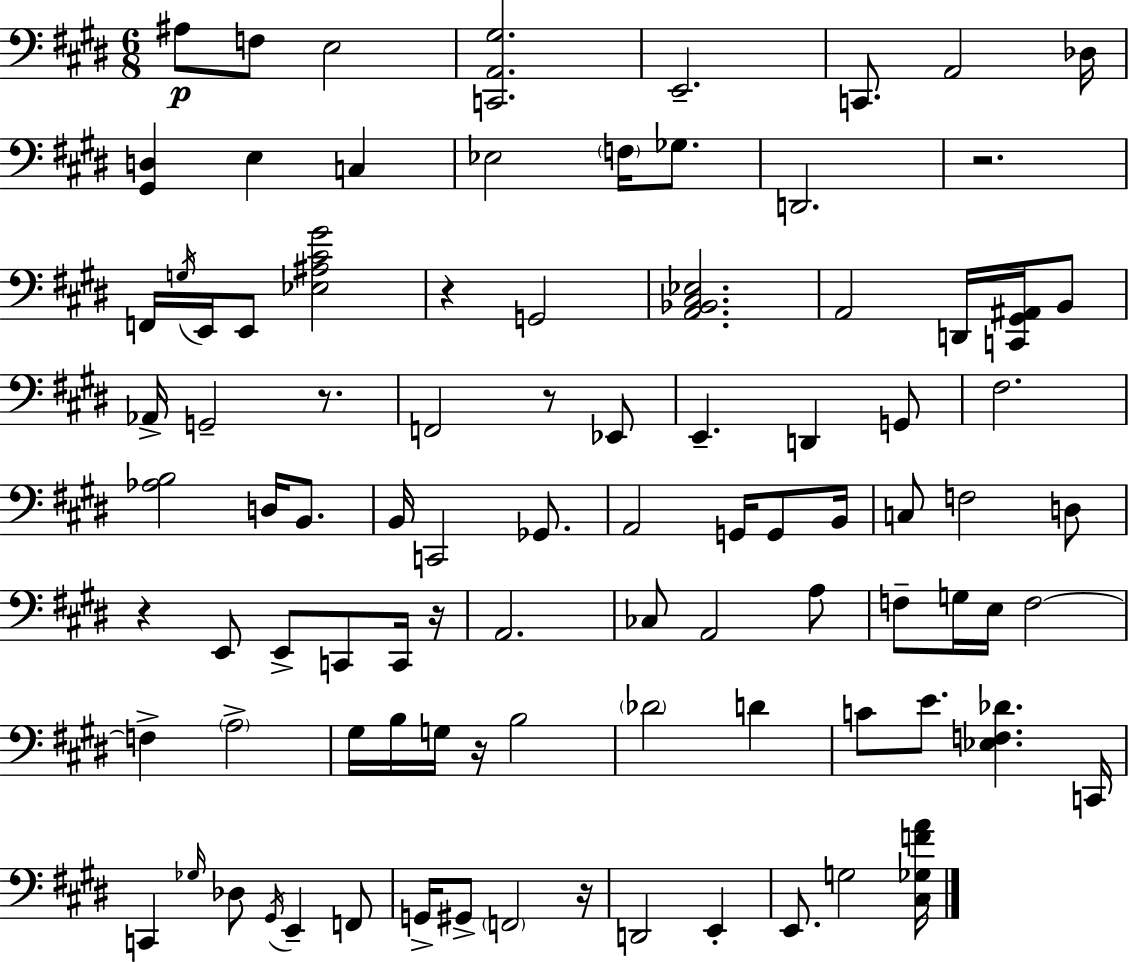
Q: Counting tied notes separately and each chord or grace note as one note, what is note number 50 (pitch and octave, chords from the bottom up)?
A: C2